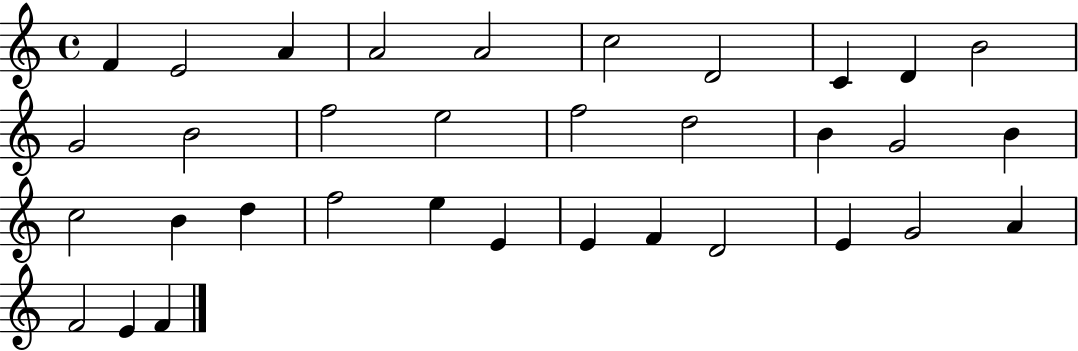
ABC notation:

X:1
T:
M:C
L:1/8
K:C
F2 E4 A2 | A4 A4 | c4 D4 | C2 D2 B4 |
G4 B4 | f4 e4 | f4 d4 | B2 G4 B2 |
c4 B2 d2 | f4 e2 E2 | E2 F2 D4 | E2 G4 A2 |
F4 E2 F2 |]